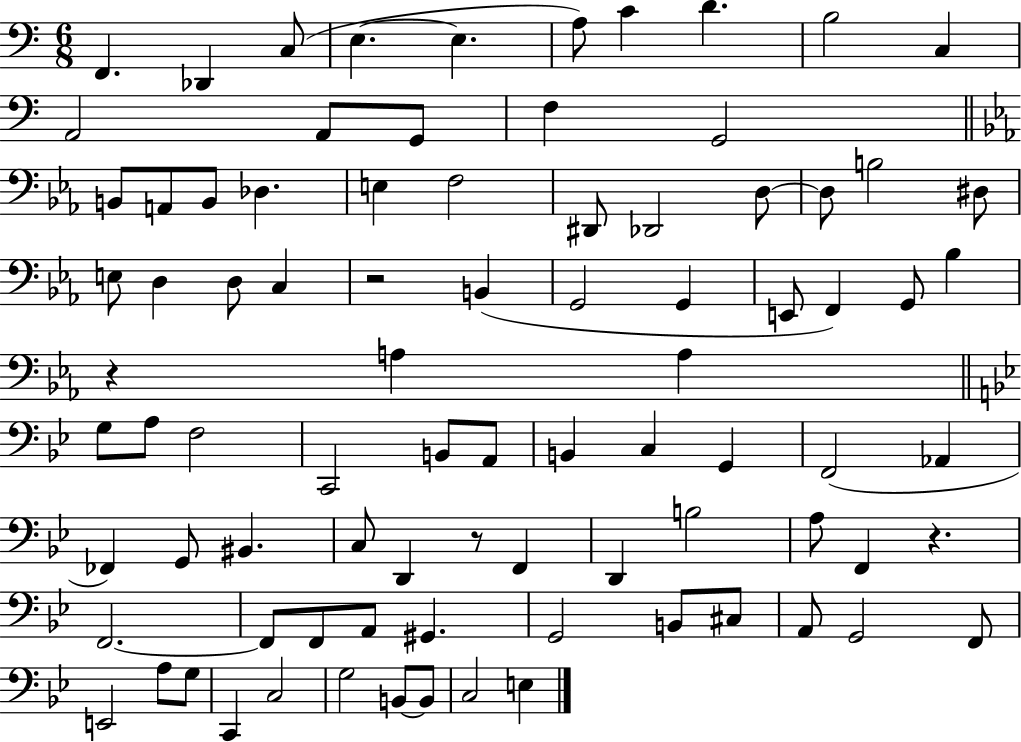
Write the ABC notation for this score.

X:1
T:
M:6/8
L:1/8
K:C clef=bass
F,,3 _D,,2 (C, | E,3- E,3 | A,) C2 D3 | B,4 C,2 |
A,,4 A,, G,, | F,2 G,,4 ||
K:Cm clef=bass
=B,, =A,, =B,, _D,3 | =E,2 F,4 | ^D,, _D,,4 =D,- | D, =B,4 ^D, |
=E, D,2 D, C,2 | z4 (=B,,2 | G,,4 G,,2 | =E,, F,,2) G,, B,2 |
z2 =A,2 =A,2 ||
K:Bb clef=bass
G, A, F,4 | C,,4 =B,, A,, | =B,,2 C,2 G,,2 | (F,,4 _A,,2 |
_F,,2) G,, ^B,,3 | C, D,,2 z F,,2 | D,,2 =B,4 | A, F,,2 z3 |
F,,6- | F,, F,, A,, ^G,,3 | G,,4 =B,, ^C, | A,, G,,4 F,, |
=E,,4 A, G, | C,,2 C,4 | G,4 =B,,- =B,, | C,4 =E,2 |]